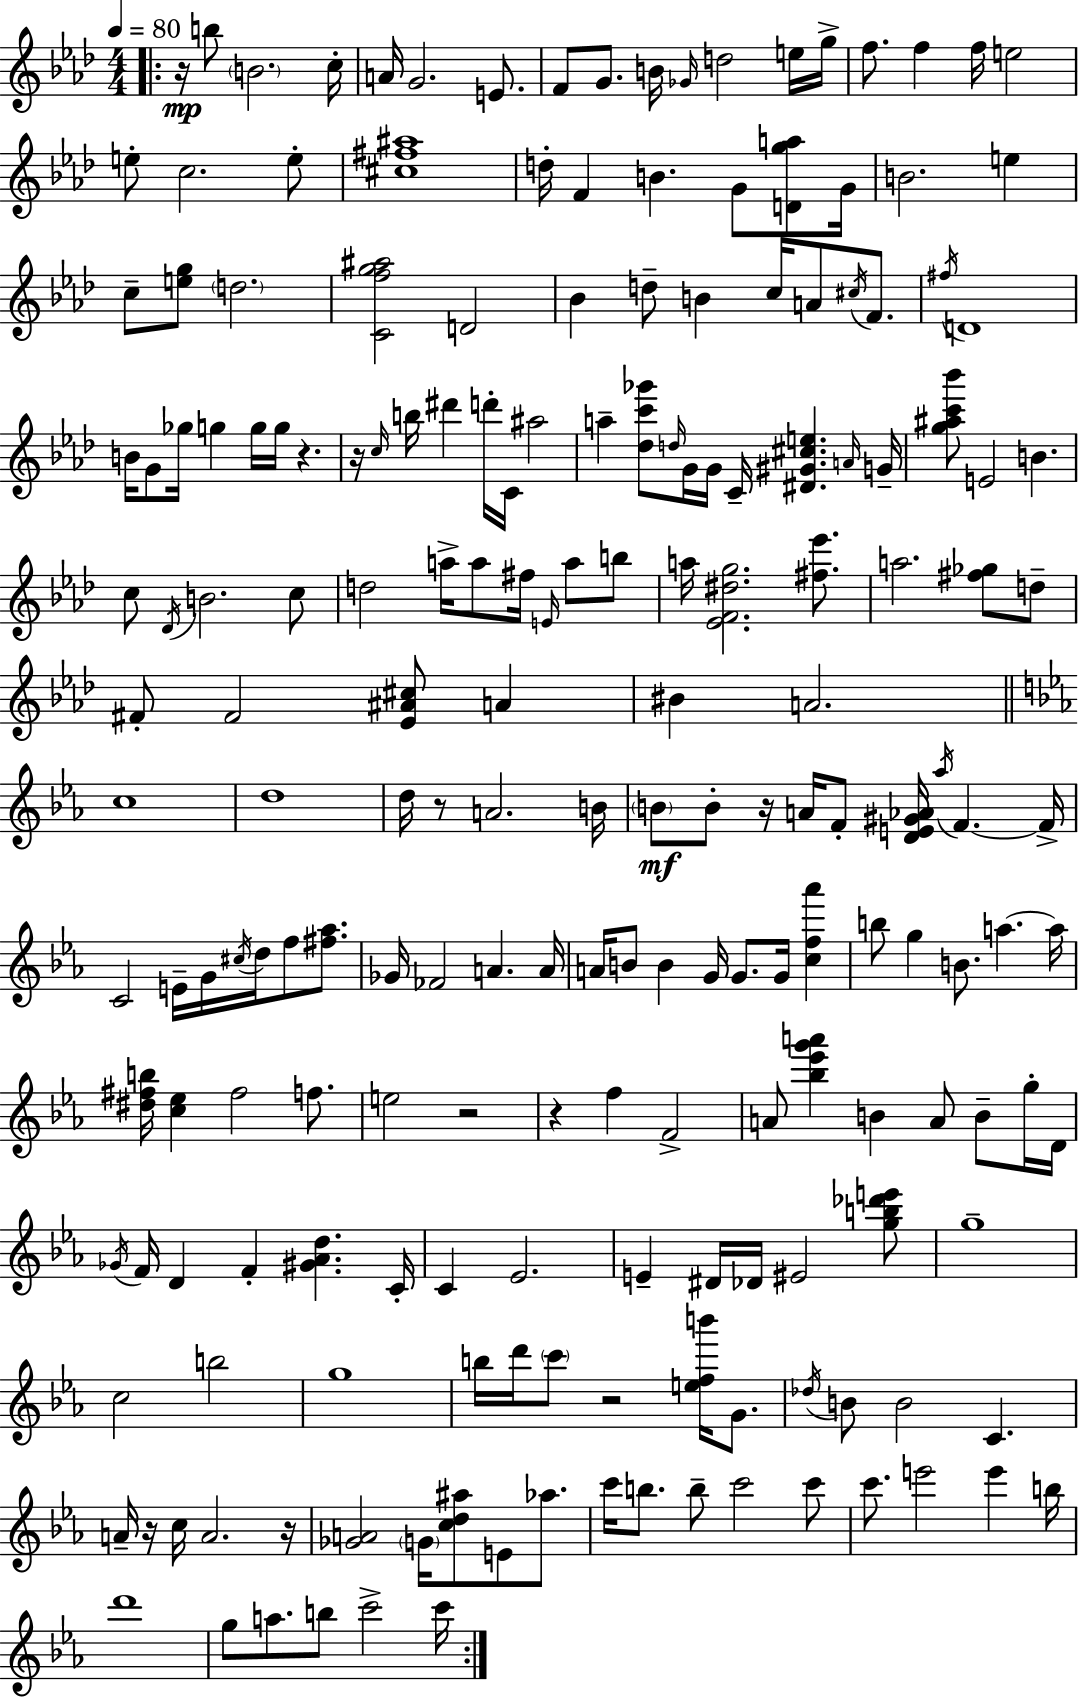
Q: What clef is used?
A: treble